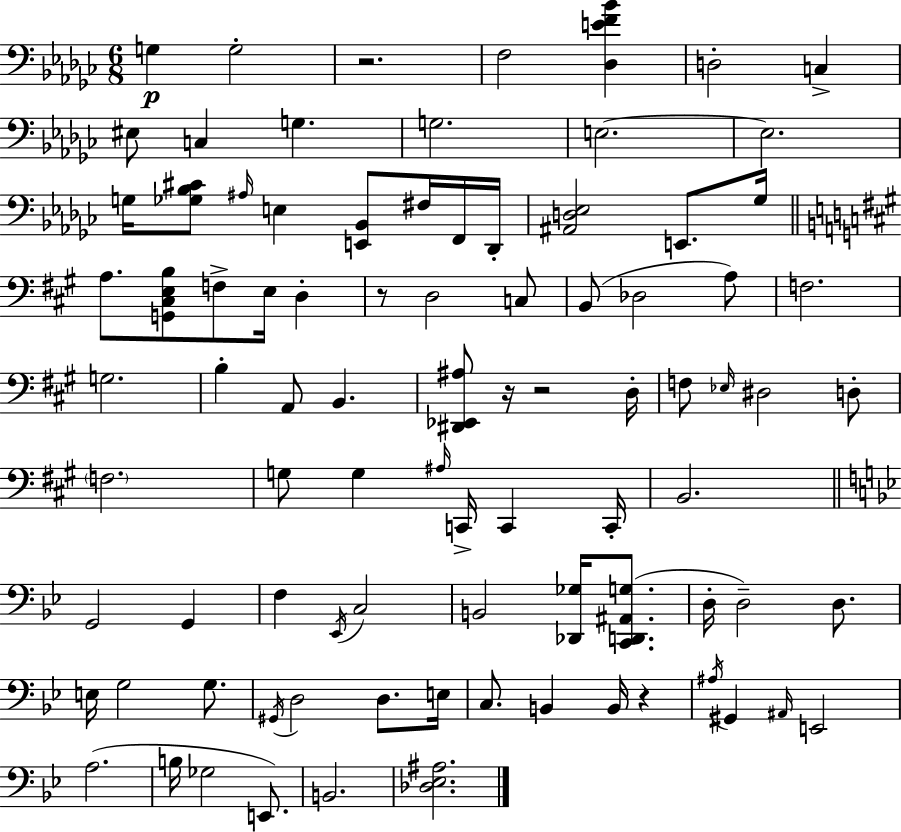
X:1
T:
M:6/8
L:1/8
K:Ebm clef=bass
!p!=G,2 .=G,4 | z6 | F,4 [D,=EFB]2 | .=D,4 !accent!=C,2 |
^E, =C,2 =G,3 | =G,6 | =E,6- | =E,6 |
=G,/2 [_G,B,^C] {^A,/2} =E,2 [=E,,B,,] ^F,/2 =F,,/2 .D,,/2 | [^A,,=D,E,]4 =E,,3/2 G,/2 ||
K:A clef=bass
A,3/2 [=G,,C,E,B,] !accent!=F, E,/2 .D,2 | z D,4 =C, | (B,, _D,4 A,) | =F,6 |
=G,6 | .B,2 A,, B,,3 | [^D,,_E,,^A,] z/2 z4 .=D,/2 | =F, {_E,/2} ^D,4 .=D, |
=F,6 | =G, =G,2 {^A,/2} !accent!=C,,/2 =C,,2 .=C,,/2 | B,,6 ||
K:Gm clef=bass
G,,4 G,,2 | F,2 {/E,,/2} C,4 | =B,,4 [_D,,_G,]/2 ([C,,=D,,^A,,=G,]3/2 | .D,/2 !tenuto!D,4) D,3/2 |
=E,/2 G,4 G,3/2 | {/^G,,/2} D,4 D,3/2 =E,/2 | C,3/2 =B,,2 =B,,/2 z2 | {/^A,/2} ^G,,2 {^A,,/2} =E,,4 |
(A,6 | =B,/2 _G,4 =E,,3/2) | =B,,6 | [_D,E,^A,]6 |]